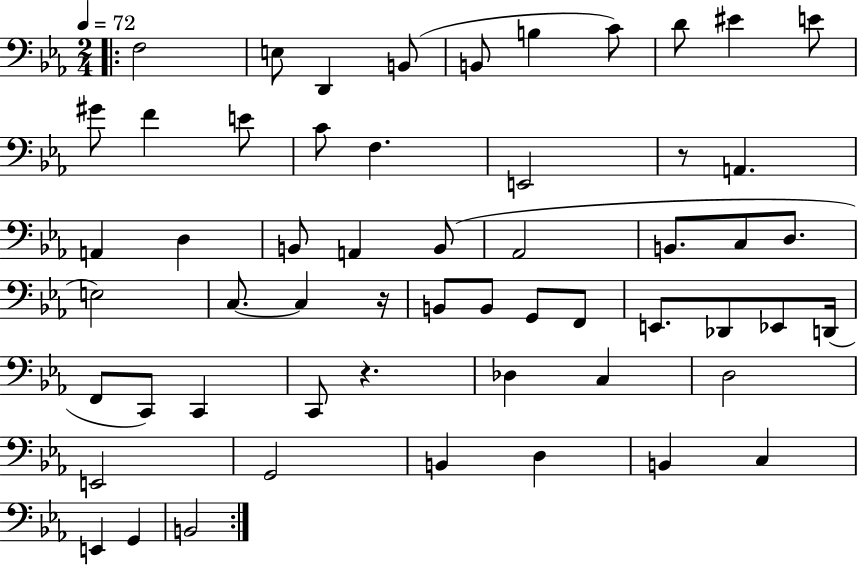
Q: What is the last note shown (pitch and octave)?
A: B2